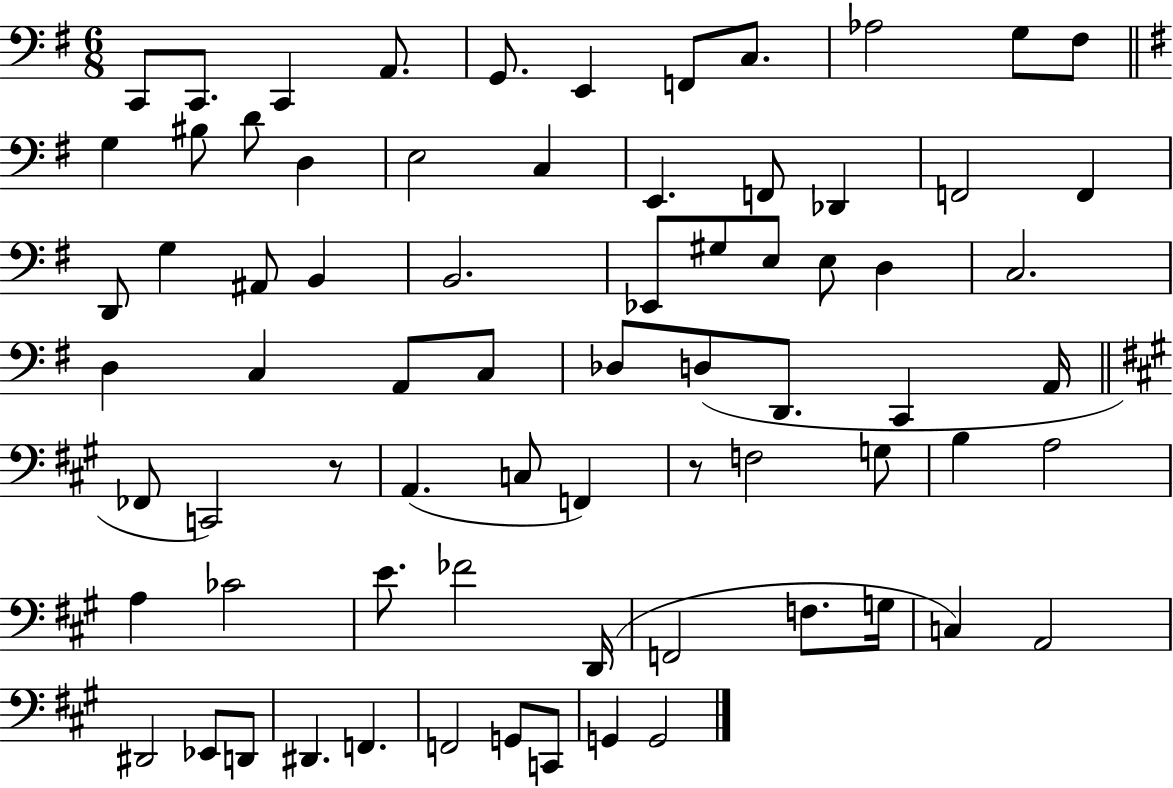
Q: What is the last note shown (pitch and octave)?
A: G2